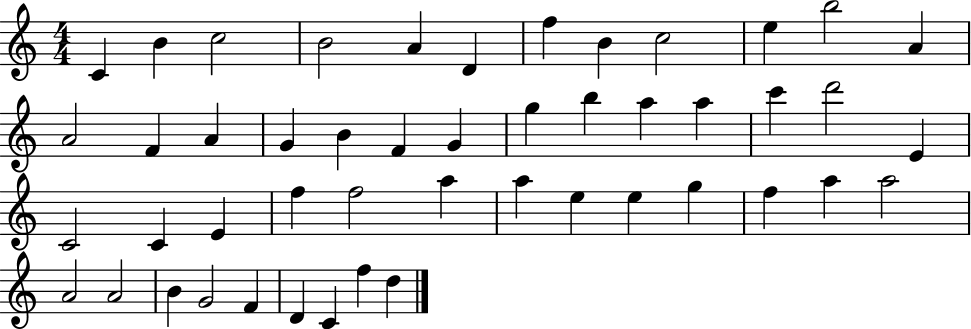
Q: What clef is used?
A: treble